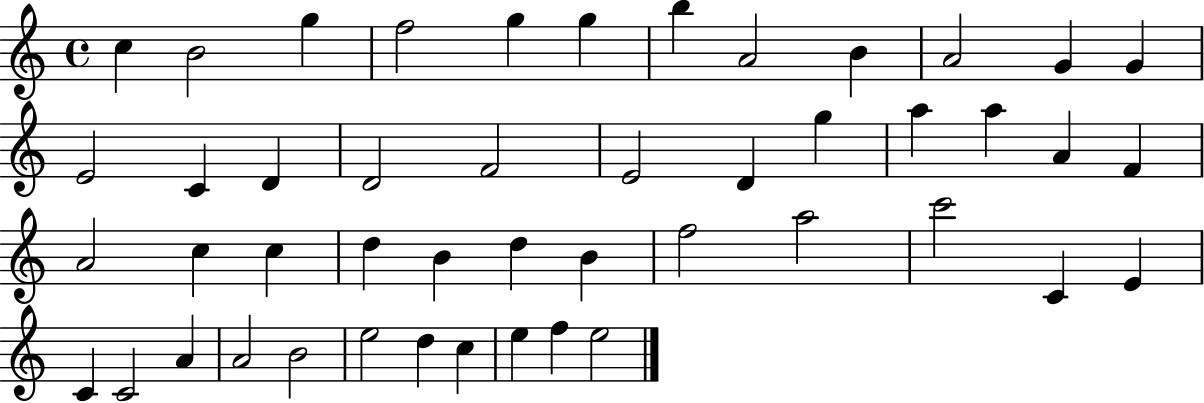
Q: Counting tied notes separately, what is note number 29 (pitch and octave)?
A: B4